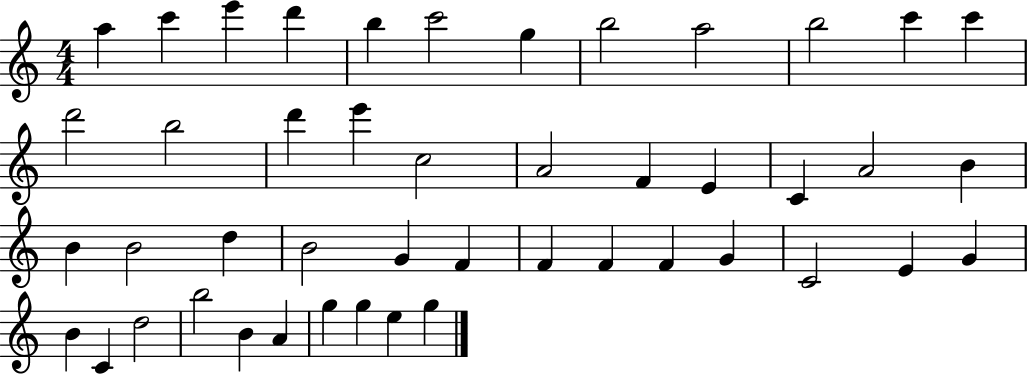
{
  \clef treble
  \numericTimeSignature
  \time 4/4
  \key c \major
  a''4 c'''4 e'''4 d'''4 | b''4 c'''2 g''4 | b''2 a''2 | b''2 c'''4 c'''4 | \break d'''2 b''2 | d'''4 e'''4 c''2 | a'2 f'4 e'4 | c'4 a'2 b'4 | \break b'4 b'2 d''4 | b'2 g'4 f'4 | f'4 f'4 f'4 g'4 | c'2 e'4 g'4 | \break b'4 c'4 d''2 | b''2 b'4 a'4 | g''4 g''4 e''4 g''4 | \bar "|."
}